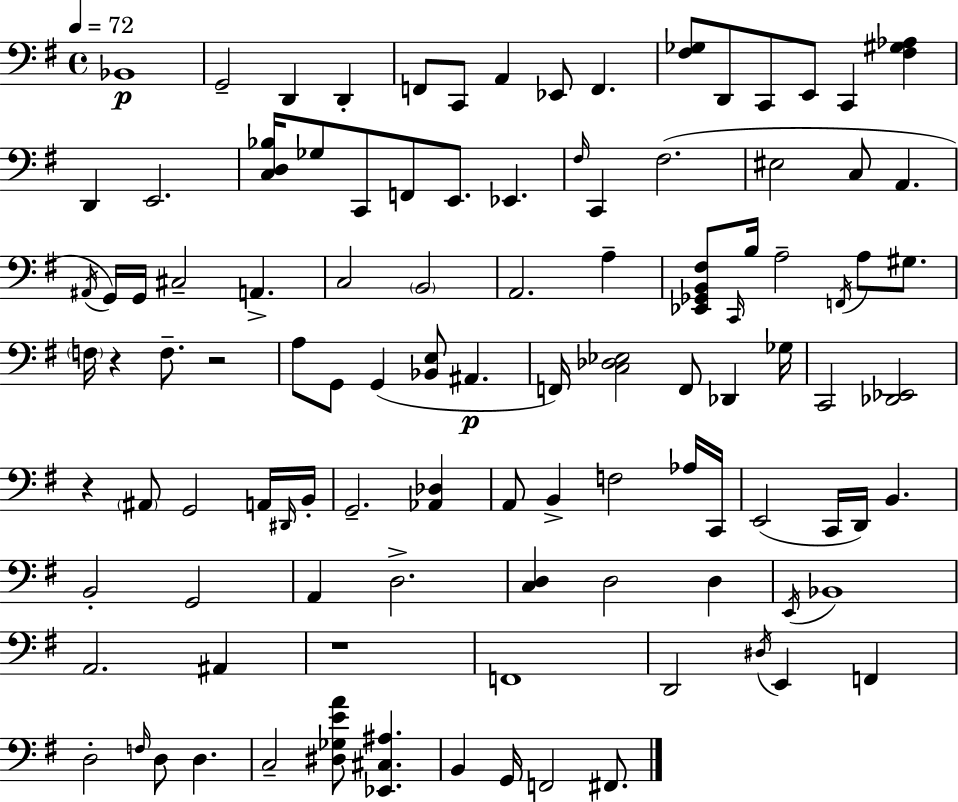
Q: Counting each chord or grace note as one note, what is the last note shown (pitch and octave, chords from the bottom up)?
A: F#2